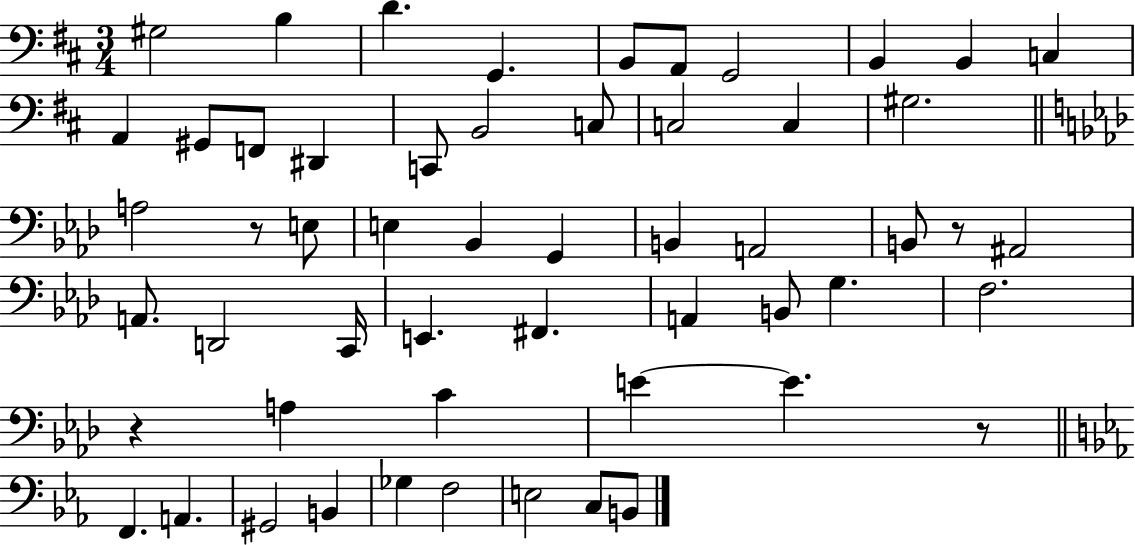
{
  \clef bass
  \numericTimeSignature
  \time 3/4
  \key d \major
  gis2 b4 | d'4. g,4. | b,8 a,8 g,2 | b,4 b,4 c4 | \break a,4 gis,8 f,8 dis,4 | c,8 b,2 c8 | c2 c4 | gis2. | \break \bar "||" \break \key f \minor a2 r8 e8 | e4 bes,4 g,4 | b,4 a,2 | b,8 r8 ais,2 | \break a,8. d,2 c,16 | e,4. fis,4. | a,4 b,8 g4. | f2. | \break r4 a4 c'4 | e'4~ e'4. r8 | \bar "||" \break \key ees \major f,4. a,4. | gis,2 b,4 | ges4 f2 | e2 c8 b,8 | \break \bar "|."
}